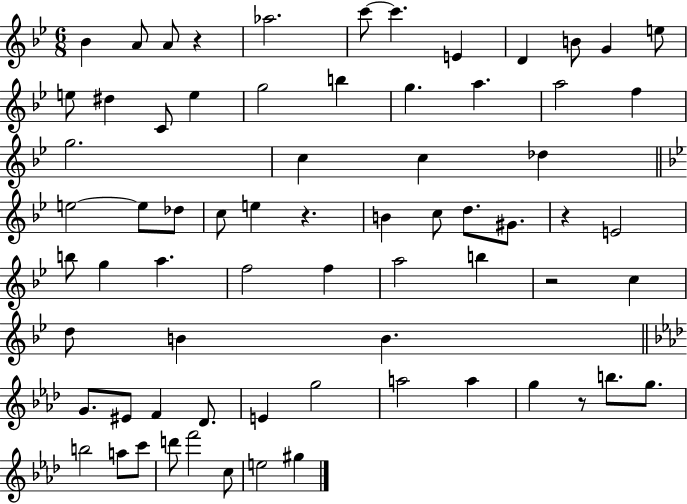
{
  \clef treble
  \numericTimeSignature
  \time 6/8
  \key bes \major
  bes'4 a'8 a'8 r4 | aes''2. | c'''8~ c'''4. e'4 | d'4 b'8 g'4 e''8 | \break e''8 dis''4 c'8 e''4 | g''2 b''4 | g''4. a''4. | a''2 f''4 | \break g''2. | c''4 c''4 des''4 | \bar "||" \break \key g \minor e''2~ e''8 des''8 | c''8 e''4 r4. | b'4 c''8 d''8. gis'8. | r4 e'2 | \break b''8 g''4 a''4. | f''2 f''4 | a''2 b''4 | r2 c''4 | \break d''8 b'4 b'4. | \bar "||" \break \key aes \major g'8. eis'8 f'4 des'8. | e'4 g''2 | a''2 a''4 | g''4 r8 b''8. g''8. | \break b''2 a''8 c'''8 | d'''8 f'''2 c''8 | e''2 gis''4 | \bar "|."
}